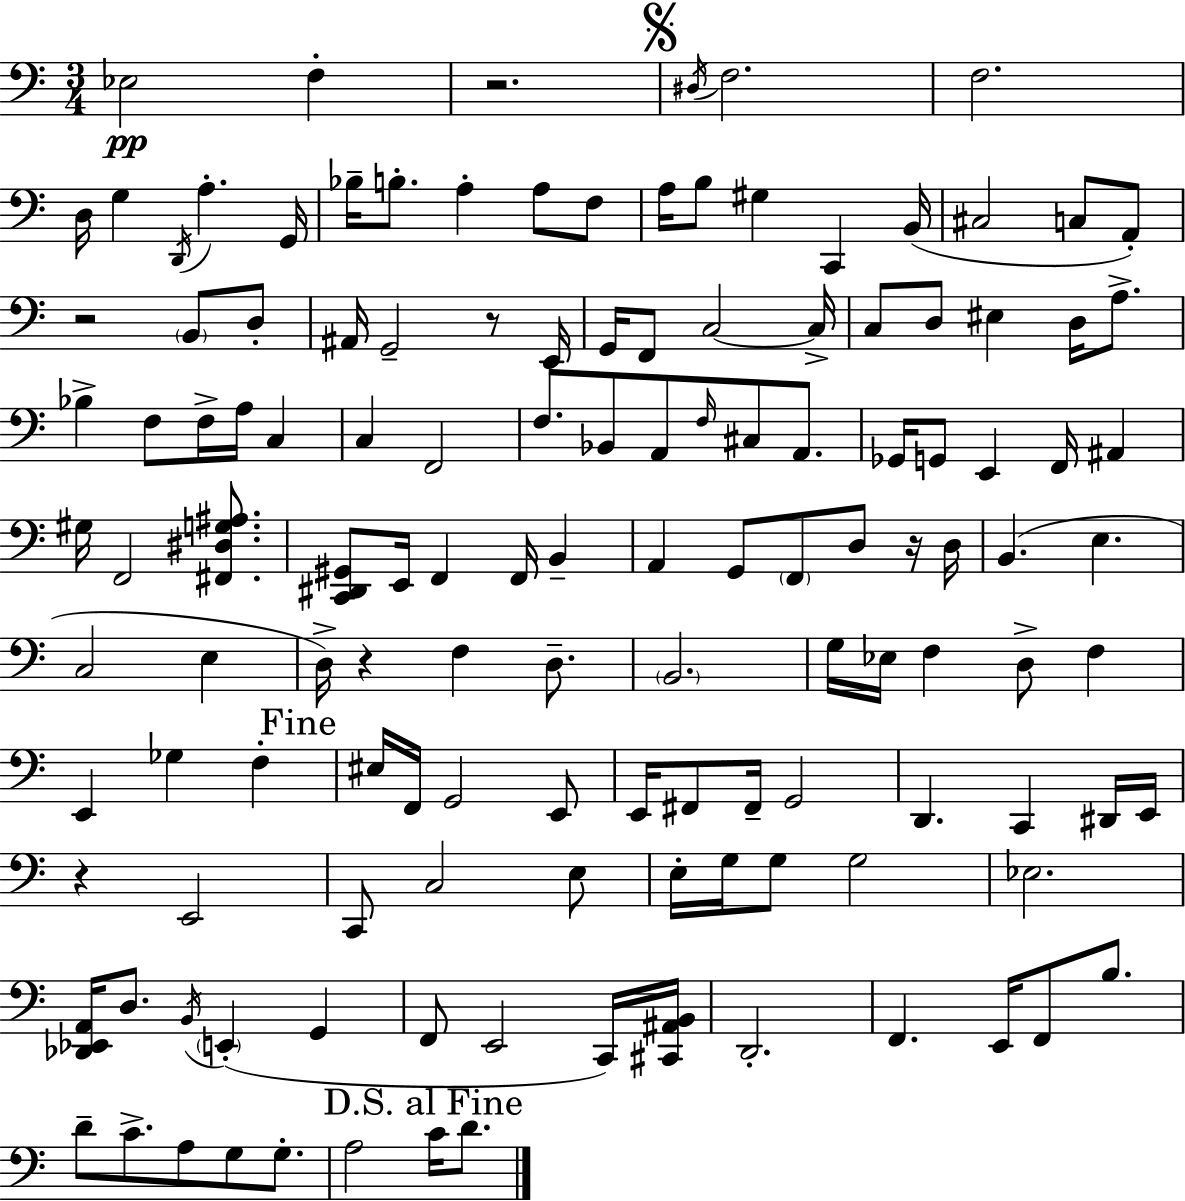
{
  \clef bass
  \numericTimeSignature
  \time 3/4
  \key c \major
  ees2\pp f4-. | r2. | \mark \markup { \musicglyph "scripts.segno" } \acciaccatura { dis16 } f2. | f2. | \break d16 g4 \acciaccatura { d,16 } a4.-. g,16 | bes16-- b8.-. a4-. a8 f8 | a16 b8 gis4 c,4 b,16( | cis2 c8 a,8-.) | \break r2 \parenthesize b,8 d8-. | ais,16 g,2-- r8 e,16 | g,16 f,8 c2~ c16-> | c8 d8 eis4 d16 a8.-> | \break bes4-> f8 f16-> a16 c4 | c4 f,2 | f8. bes,8 a,8 \grace { f16 } cis8 a,8. | ges,16 g,8 e,4 f,16 ais,4 | \break gis16 f,2 <fis, dis g ais>8. | <c, dis, gis,>8 e,16 f,4 f,16 b,4-- | a,4 g,8 \parenthesize f,8 d8 r16 d16 | b,4.( e4. | \break c2 e4 | d16->) r4 f4 d8.-- | \parenthesize b,2. | g16 ees16 f4 d8-> f4 | \break e,4 ges4 f4-. | \once \override Score.RehearsalMark.break-visibility = #begin-of-line-invisible \once \override Score.RehearsalMark.self-alignment-X = #RIGHT \mark "Fine" eis16 f,16 g,2 e,8 | e,16 fis,8 fis,16-- g,2 | d,4. c,4 dis,16 e,16 | \break r4 e,2 | c,8 c2 e8 | e16-. g16 g8 g2 | ees2. | \break <des, ees, a,>16 d8. \acciaccatura { b,16 }( \parenthesize e,4-. g,4 | f,8 e,2 c,16) <cis, ais, b,>16 | d,2.-. | f,4. e,16 f,8 b8. | \break d'8-- c'8.-> a8 g8 g8.-. | a2 c'16 d'8. | \once \override Score.RehearsalMark.break-visibility = #begin-of-line-invisible \once \override Score.RehearsalMark.self-alignment-X = #RIGHT \mark "D.S. al Fine" \bar "|."
}